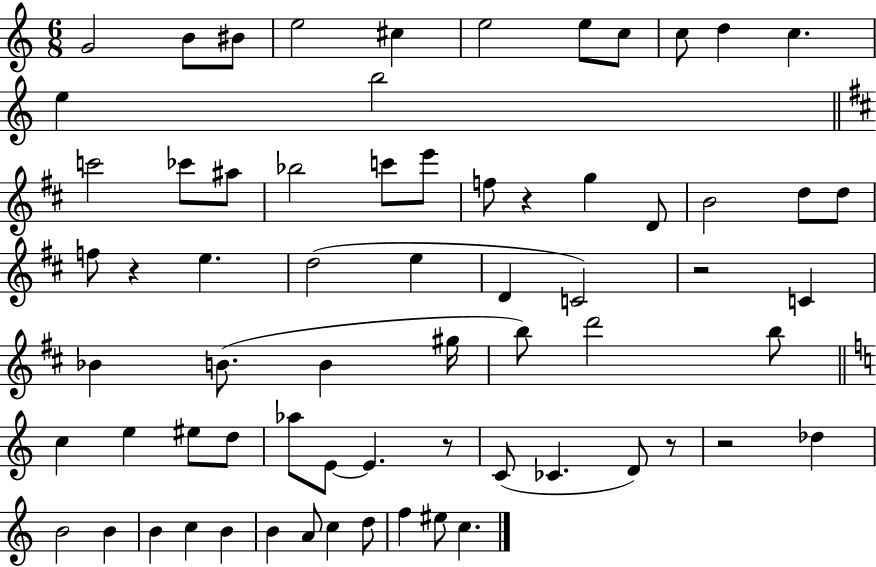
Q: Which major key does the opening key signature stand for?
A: C major